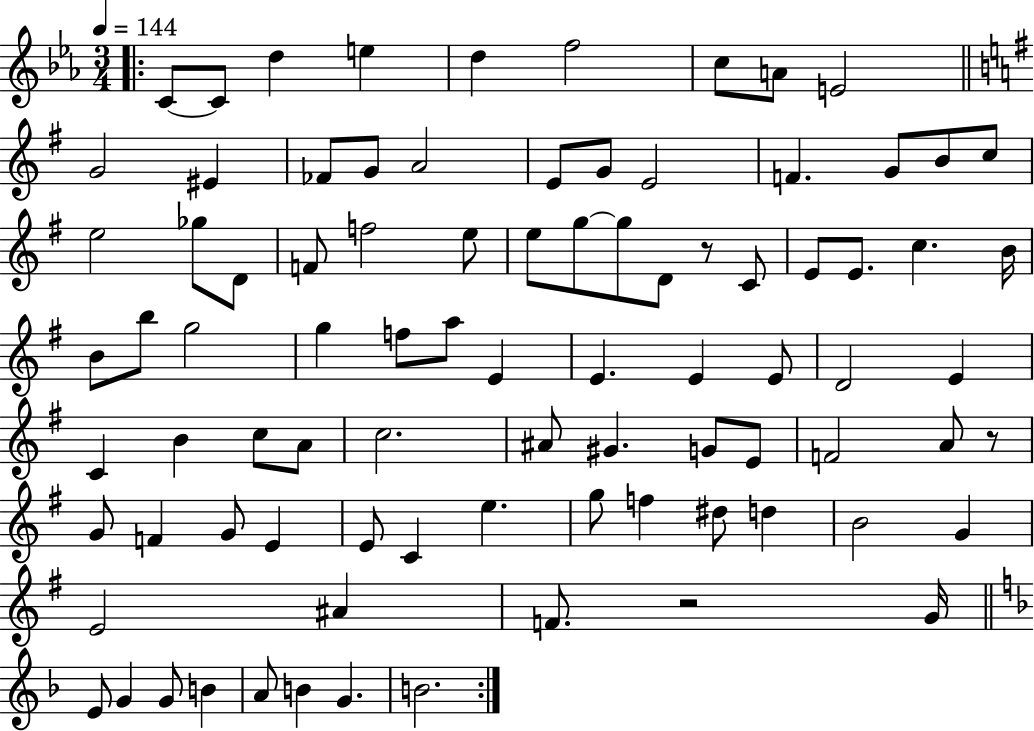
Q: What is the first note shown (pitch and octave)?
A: C4